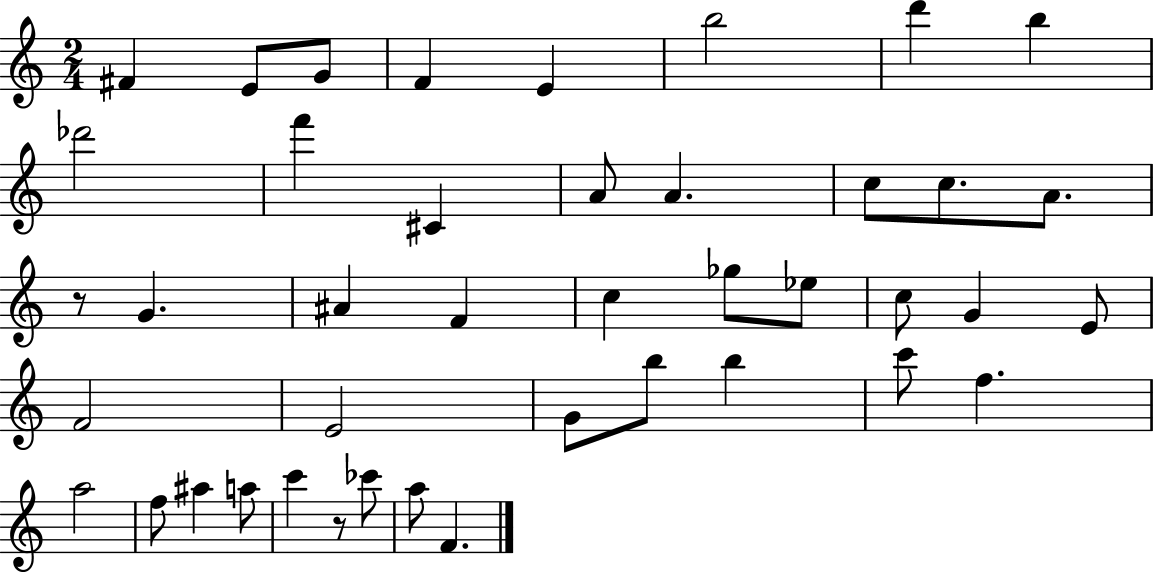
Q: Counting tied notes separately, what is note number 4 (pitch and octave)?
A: F4